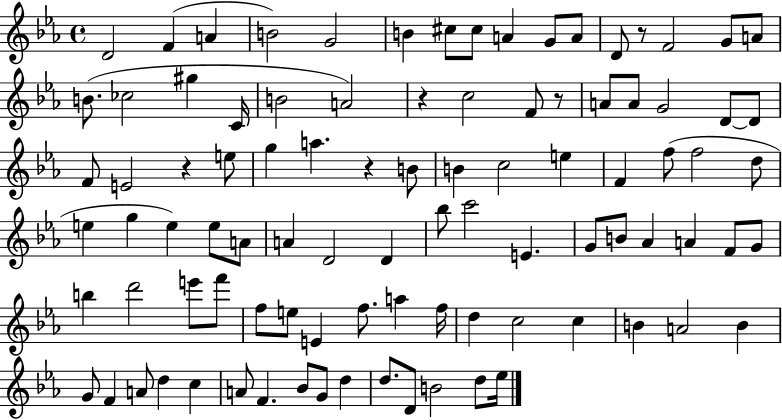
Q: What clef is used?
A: treble